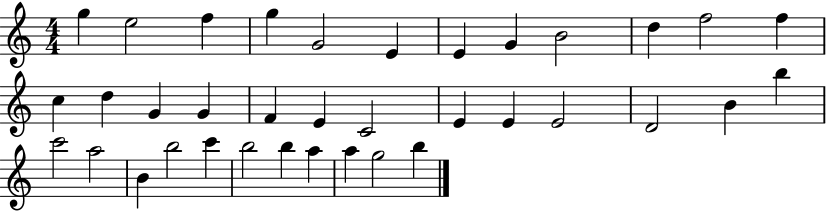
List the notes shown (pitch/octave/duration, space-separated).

G5/q E5/h F5/q G5/q G4/h E4/q E4/q G4/q B4/h D5/q F5/h F5/q C5/q D5/q G4/q G4/q F4/q E4/q C4/h E4/q E4/q E4/h D4/h B4/q B5/q C6/h A5/h B4/q B5/h C6/q B5/h B5/q A5/q A5/q G5/h B5/q